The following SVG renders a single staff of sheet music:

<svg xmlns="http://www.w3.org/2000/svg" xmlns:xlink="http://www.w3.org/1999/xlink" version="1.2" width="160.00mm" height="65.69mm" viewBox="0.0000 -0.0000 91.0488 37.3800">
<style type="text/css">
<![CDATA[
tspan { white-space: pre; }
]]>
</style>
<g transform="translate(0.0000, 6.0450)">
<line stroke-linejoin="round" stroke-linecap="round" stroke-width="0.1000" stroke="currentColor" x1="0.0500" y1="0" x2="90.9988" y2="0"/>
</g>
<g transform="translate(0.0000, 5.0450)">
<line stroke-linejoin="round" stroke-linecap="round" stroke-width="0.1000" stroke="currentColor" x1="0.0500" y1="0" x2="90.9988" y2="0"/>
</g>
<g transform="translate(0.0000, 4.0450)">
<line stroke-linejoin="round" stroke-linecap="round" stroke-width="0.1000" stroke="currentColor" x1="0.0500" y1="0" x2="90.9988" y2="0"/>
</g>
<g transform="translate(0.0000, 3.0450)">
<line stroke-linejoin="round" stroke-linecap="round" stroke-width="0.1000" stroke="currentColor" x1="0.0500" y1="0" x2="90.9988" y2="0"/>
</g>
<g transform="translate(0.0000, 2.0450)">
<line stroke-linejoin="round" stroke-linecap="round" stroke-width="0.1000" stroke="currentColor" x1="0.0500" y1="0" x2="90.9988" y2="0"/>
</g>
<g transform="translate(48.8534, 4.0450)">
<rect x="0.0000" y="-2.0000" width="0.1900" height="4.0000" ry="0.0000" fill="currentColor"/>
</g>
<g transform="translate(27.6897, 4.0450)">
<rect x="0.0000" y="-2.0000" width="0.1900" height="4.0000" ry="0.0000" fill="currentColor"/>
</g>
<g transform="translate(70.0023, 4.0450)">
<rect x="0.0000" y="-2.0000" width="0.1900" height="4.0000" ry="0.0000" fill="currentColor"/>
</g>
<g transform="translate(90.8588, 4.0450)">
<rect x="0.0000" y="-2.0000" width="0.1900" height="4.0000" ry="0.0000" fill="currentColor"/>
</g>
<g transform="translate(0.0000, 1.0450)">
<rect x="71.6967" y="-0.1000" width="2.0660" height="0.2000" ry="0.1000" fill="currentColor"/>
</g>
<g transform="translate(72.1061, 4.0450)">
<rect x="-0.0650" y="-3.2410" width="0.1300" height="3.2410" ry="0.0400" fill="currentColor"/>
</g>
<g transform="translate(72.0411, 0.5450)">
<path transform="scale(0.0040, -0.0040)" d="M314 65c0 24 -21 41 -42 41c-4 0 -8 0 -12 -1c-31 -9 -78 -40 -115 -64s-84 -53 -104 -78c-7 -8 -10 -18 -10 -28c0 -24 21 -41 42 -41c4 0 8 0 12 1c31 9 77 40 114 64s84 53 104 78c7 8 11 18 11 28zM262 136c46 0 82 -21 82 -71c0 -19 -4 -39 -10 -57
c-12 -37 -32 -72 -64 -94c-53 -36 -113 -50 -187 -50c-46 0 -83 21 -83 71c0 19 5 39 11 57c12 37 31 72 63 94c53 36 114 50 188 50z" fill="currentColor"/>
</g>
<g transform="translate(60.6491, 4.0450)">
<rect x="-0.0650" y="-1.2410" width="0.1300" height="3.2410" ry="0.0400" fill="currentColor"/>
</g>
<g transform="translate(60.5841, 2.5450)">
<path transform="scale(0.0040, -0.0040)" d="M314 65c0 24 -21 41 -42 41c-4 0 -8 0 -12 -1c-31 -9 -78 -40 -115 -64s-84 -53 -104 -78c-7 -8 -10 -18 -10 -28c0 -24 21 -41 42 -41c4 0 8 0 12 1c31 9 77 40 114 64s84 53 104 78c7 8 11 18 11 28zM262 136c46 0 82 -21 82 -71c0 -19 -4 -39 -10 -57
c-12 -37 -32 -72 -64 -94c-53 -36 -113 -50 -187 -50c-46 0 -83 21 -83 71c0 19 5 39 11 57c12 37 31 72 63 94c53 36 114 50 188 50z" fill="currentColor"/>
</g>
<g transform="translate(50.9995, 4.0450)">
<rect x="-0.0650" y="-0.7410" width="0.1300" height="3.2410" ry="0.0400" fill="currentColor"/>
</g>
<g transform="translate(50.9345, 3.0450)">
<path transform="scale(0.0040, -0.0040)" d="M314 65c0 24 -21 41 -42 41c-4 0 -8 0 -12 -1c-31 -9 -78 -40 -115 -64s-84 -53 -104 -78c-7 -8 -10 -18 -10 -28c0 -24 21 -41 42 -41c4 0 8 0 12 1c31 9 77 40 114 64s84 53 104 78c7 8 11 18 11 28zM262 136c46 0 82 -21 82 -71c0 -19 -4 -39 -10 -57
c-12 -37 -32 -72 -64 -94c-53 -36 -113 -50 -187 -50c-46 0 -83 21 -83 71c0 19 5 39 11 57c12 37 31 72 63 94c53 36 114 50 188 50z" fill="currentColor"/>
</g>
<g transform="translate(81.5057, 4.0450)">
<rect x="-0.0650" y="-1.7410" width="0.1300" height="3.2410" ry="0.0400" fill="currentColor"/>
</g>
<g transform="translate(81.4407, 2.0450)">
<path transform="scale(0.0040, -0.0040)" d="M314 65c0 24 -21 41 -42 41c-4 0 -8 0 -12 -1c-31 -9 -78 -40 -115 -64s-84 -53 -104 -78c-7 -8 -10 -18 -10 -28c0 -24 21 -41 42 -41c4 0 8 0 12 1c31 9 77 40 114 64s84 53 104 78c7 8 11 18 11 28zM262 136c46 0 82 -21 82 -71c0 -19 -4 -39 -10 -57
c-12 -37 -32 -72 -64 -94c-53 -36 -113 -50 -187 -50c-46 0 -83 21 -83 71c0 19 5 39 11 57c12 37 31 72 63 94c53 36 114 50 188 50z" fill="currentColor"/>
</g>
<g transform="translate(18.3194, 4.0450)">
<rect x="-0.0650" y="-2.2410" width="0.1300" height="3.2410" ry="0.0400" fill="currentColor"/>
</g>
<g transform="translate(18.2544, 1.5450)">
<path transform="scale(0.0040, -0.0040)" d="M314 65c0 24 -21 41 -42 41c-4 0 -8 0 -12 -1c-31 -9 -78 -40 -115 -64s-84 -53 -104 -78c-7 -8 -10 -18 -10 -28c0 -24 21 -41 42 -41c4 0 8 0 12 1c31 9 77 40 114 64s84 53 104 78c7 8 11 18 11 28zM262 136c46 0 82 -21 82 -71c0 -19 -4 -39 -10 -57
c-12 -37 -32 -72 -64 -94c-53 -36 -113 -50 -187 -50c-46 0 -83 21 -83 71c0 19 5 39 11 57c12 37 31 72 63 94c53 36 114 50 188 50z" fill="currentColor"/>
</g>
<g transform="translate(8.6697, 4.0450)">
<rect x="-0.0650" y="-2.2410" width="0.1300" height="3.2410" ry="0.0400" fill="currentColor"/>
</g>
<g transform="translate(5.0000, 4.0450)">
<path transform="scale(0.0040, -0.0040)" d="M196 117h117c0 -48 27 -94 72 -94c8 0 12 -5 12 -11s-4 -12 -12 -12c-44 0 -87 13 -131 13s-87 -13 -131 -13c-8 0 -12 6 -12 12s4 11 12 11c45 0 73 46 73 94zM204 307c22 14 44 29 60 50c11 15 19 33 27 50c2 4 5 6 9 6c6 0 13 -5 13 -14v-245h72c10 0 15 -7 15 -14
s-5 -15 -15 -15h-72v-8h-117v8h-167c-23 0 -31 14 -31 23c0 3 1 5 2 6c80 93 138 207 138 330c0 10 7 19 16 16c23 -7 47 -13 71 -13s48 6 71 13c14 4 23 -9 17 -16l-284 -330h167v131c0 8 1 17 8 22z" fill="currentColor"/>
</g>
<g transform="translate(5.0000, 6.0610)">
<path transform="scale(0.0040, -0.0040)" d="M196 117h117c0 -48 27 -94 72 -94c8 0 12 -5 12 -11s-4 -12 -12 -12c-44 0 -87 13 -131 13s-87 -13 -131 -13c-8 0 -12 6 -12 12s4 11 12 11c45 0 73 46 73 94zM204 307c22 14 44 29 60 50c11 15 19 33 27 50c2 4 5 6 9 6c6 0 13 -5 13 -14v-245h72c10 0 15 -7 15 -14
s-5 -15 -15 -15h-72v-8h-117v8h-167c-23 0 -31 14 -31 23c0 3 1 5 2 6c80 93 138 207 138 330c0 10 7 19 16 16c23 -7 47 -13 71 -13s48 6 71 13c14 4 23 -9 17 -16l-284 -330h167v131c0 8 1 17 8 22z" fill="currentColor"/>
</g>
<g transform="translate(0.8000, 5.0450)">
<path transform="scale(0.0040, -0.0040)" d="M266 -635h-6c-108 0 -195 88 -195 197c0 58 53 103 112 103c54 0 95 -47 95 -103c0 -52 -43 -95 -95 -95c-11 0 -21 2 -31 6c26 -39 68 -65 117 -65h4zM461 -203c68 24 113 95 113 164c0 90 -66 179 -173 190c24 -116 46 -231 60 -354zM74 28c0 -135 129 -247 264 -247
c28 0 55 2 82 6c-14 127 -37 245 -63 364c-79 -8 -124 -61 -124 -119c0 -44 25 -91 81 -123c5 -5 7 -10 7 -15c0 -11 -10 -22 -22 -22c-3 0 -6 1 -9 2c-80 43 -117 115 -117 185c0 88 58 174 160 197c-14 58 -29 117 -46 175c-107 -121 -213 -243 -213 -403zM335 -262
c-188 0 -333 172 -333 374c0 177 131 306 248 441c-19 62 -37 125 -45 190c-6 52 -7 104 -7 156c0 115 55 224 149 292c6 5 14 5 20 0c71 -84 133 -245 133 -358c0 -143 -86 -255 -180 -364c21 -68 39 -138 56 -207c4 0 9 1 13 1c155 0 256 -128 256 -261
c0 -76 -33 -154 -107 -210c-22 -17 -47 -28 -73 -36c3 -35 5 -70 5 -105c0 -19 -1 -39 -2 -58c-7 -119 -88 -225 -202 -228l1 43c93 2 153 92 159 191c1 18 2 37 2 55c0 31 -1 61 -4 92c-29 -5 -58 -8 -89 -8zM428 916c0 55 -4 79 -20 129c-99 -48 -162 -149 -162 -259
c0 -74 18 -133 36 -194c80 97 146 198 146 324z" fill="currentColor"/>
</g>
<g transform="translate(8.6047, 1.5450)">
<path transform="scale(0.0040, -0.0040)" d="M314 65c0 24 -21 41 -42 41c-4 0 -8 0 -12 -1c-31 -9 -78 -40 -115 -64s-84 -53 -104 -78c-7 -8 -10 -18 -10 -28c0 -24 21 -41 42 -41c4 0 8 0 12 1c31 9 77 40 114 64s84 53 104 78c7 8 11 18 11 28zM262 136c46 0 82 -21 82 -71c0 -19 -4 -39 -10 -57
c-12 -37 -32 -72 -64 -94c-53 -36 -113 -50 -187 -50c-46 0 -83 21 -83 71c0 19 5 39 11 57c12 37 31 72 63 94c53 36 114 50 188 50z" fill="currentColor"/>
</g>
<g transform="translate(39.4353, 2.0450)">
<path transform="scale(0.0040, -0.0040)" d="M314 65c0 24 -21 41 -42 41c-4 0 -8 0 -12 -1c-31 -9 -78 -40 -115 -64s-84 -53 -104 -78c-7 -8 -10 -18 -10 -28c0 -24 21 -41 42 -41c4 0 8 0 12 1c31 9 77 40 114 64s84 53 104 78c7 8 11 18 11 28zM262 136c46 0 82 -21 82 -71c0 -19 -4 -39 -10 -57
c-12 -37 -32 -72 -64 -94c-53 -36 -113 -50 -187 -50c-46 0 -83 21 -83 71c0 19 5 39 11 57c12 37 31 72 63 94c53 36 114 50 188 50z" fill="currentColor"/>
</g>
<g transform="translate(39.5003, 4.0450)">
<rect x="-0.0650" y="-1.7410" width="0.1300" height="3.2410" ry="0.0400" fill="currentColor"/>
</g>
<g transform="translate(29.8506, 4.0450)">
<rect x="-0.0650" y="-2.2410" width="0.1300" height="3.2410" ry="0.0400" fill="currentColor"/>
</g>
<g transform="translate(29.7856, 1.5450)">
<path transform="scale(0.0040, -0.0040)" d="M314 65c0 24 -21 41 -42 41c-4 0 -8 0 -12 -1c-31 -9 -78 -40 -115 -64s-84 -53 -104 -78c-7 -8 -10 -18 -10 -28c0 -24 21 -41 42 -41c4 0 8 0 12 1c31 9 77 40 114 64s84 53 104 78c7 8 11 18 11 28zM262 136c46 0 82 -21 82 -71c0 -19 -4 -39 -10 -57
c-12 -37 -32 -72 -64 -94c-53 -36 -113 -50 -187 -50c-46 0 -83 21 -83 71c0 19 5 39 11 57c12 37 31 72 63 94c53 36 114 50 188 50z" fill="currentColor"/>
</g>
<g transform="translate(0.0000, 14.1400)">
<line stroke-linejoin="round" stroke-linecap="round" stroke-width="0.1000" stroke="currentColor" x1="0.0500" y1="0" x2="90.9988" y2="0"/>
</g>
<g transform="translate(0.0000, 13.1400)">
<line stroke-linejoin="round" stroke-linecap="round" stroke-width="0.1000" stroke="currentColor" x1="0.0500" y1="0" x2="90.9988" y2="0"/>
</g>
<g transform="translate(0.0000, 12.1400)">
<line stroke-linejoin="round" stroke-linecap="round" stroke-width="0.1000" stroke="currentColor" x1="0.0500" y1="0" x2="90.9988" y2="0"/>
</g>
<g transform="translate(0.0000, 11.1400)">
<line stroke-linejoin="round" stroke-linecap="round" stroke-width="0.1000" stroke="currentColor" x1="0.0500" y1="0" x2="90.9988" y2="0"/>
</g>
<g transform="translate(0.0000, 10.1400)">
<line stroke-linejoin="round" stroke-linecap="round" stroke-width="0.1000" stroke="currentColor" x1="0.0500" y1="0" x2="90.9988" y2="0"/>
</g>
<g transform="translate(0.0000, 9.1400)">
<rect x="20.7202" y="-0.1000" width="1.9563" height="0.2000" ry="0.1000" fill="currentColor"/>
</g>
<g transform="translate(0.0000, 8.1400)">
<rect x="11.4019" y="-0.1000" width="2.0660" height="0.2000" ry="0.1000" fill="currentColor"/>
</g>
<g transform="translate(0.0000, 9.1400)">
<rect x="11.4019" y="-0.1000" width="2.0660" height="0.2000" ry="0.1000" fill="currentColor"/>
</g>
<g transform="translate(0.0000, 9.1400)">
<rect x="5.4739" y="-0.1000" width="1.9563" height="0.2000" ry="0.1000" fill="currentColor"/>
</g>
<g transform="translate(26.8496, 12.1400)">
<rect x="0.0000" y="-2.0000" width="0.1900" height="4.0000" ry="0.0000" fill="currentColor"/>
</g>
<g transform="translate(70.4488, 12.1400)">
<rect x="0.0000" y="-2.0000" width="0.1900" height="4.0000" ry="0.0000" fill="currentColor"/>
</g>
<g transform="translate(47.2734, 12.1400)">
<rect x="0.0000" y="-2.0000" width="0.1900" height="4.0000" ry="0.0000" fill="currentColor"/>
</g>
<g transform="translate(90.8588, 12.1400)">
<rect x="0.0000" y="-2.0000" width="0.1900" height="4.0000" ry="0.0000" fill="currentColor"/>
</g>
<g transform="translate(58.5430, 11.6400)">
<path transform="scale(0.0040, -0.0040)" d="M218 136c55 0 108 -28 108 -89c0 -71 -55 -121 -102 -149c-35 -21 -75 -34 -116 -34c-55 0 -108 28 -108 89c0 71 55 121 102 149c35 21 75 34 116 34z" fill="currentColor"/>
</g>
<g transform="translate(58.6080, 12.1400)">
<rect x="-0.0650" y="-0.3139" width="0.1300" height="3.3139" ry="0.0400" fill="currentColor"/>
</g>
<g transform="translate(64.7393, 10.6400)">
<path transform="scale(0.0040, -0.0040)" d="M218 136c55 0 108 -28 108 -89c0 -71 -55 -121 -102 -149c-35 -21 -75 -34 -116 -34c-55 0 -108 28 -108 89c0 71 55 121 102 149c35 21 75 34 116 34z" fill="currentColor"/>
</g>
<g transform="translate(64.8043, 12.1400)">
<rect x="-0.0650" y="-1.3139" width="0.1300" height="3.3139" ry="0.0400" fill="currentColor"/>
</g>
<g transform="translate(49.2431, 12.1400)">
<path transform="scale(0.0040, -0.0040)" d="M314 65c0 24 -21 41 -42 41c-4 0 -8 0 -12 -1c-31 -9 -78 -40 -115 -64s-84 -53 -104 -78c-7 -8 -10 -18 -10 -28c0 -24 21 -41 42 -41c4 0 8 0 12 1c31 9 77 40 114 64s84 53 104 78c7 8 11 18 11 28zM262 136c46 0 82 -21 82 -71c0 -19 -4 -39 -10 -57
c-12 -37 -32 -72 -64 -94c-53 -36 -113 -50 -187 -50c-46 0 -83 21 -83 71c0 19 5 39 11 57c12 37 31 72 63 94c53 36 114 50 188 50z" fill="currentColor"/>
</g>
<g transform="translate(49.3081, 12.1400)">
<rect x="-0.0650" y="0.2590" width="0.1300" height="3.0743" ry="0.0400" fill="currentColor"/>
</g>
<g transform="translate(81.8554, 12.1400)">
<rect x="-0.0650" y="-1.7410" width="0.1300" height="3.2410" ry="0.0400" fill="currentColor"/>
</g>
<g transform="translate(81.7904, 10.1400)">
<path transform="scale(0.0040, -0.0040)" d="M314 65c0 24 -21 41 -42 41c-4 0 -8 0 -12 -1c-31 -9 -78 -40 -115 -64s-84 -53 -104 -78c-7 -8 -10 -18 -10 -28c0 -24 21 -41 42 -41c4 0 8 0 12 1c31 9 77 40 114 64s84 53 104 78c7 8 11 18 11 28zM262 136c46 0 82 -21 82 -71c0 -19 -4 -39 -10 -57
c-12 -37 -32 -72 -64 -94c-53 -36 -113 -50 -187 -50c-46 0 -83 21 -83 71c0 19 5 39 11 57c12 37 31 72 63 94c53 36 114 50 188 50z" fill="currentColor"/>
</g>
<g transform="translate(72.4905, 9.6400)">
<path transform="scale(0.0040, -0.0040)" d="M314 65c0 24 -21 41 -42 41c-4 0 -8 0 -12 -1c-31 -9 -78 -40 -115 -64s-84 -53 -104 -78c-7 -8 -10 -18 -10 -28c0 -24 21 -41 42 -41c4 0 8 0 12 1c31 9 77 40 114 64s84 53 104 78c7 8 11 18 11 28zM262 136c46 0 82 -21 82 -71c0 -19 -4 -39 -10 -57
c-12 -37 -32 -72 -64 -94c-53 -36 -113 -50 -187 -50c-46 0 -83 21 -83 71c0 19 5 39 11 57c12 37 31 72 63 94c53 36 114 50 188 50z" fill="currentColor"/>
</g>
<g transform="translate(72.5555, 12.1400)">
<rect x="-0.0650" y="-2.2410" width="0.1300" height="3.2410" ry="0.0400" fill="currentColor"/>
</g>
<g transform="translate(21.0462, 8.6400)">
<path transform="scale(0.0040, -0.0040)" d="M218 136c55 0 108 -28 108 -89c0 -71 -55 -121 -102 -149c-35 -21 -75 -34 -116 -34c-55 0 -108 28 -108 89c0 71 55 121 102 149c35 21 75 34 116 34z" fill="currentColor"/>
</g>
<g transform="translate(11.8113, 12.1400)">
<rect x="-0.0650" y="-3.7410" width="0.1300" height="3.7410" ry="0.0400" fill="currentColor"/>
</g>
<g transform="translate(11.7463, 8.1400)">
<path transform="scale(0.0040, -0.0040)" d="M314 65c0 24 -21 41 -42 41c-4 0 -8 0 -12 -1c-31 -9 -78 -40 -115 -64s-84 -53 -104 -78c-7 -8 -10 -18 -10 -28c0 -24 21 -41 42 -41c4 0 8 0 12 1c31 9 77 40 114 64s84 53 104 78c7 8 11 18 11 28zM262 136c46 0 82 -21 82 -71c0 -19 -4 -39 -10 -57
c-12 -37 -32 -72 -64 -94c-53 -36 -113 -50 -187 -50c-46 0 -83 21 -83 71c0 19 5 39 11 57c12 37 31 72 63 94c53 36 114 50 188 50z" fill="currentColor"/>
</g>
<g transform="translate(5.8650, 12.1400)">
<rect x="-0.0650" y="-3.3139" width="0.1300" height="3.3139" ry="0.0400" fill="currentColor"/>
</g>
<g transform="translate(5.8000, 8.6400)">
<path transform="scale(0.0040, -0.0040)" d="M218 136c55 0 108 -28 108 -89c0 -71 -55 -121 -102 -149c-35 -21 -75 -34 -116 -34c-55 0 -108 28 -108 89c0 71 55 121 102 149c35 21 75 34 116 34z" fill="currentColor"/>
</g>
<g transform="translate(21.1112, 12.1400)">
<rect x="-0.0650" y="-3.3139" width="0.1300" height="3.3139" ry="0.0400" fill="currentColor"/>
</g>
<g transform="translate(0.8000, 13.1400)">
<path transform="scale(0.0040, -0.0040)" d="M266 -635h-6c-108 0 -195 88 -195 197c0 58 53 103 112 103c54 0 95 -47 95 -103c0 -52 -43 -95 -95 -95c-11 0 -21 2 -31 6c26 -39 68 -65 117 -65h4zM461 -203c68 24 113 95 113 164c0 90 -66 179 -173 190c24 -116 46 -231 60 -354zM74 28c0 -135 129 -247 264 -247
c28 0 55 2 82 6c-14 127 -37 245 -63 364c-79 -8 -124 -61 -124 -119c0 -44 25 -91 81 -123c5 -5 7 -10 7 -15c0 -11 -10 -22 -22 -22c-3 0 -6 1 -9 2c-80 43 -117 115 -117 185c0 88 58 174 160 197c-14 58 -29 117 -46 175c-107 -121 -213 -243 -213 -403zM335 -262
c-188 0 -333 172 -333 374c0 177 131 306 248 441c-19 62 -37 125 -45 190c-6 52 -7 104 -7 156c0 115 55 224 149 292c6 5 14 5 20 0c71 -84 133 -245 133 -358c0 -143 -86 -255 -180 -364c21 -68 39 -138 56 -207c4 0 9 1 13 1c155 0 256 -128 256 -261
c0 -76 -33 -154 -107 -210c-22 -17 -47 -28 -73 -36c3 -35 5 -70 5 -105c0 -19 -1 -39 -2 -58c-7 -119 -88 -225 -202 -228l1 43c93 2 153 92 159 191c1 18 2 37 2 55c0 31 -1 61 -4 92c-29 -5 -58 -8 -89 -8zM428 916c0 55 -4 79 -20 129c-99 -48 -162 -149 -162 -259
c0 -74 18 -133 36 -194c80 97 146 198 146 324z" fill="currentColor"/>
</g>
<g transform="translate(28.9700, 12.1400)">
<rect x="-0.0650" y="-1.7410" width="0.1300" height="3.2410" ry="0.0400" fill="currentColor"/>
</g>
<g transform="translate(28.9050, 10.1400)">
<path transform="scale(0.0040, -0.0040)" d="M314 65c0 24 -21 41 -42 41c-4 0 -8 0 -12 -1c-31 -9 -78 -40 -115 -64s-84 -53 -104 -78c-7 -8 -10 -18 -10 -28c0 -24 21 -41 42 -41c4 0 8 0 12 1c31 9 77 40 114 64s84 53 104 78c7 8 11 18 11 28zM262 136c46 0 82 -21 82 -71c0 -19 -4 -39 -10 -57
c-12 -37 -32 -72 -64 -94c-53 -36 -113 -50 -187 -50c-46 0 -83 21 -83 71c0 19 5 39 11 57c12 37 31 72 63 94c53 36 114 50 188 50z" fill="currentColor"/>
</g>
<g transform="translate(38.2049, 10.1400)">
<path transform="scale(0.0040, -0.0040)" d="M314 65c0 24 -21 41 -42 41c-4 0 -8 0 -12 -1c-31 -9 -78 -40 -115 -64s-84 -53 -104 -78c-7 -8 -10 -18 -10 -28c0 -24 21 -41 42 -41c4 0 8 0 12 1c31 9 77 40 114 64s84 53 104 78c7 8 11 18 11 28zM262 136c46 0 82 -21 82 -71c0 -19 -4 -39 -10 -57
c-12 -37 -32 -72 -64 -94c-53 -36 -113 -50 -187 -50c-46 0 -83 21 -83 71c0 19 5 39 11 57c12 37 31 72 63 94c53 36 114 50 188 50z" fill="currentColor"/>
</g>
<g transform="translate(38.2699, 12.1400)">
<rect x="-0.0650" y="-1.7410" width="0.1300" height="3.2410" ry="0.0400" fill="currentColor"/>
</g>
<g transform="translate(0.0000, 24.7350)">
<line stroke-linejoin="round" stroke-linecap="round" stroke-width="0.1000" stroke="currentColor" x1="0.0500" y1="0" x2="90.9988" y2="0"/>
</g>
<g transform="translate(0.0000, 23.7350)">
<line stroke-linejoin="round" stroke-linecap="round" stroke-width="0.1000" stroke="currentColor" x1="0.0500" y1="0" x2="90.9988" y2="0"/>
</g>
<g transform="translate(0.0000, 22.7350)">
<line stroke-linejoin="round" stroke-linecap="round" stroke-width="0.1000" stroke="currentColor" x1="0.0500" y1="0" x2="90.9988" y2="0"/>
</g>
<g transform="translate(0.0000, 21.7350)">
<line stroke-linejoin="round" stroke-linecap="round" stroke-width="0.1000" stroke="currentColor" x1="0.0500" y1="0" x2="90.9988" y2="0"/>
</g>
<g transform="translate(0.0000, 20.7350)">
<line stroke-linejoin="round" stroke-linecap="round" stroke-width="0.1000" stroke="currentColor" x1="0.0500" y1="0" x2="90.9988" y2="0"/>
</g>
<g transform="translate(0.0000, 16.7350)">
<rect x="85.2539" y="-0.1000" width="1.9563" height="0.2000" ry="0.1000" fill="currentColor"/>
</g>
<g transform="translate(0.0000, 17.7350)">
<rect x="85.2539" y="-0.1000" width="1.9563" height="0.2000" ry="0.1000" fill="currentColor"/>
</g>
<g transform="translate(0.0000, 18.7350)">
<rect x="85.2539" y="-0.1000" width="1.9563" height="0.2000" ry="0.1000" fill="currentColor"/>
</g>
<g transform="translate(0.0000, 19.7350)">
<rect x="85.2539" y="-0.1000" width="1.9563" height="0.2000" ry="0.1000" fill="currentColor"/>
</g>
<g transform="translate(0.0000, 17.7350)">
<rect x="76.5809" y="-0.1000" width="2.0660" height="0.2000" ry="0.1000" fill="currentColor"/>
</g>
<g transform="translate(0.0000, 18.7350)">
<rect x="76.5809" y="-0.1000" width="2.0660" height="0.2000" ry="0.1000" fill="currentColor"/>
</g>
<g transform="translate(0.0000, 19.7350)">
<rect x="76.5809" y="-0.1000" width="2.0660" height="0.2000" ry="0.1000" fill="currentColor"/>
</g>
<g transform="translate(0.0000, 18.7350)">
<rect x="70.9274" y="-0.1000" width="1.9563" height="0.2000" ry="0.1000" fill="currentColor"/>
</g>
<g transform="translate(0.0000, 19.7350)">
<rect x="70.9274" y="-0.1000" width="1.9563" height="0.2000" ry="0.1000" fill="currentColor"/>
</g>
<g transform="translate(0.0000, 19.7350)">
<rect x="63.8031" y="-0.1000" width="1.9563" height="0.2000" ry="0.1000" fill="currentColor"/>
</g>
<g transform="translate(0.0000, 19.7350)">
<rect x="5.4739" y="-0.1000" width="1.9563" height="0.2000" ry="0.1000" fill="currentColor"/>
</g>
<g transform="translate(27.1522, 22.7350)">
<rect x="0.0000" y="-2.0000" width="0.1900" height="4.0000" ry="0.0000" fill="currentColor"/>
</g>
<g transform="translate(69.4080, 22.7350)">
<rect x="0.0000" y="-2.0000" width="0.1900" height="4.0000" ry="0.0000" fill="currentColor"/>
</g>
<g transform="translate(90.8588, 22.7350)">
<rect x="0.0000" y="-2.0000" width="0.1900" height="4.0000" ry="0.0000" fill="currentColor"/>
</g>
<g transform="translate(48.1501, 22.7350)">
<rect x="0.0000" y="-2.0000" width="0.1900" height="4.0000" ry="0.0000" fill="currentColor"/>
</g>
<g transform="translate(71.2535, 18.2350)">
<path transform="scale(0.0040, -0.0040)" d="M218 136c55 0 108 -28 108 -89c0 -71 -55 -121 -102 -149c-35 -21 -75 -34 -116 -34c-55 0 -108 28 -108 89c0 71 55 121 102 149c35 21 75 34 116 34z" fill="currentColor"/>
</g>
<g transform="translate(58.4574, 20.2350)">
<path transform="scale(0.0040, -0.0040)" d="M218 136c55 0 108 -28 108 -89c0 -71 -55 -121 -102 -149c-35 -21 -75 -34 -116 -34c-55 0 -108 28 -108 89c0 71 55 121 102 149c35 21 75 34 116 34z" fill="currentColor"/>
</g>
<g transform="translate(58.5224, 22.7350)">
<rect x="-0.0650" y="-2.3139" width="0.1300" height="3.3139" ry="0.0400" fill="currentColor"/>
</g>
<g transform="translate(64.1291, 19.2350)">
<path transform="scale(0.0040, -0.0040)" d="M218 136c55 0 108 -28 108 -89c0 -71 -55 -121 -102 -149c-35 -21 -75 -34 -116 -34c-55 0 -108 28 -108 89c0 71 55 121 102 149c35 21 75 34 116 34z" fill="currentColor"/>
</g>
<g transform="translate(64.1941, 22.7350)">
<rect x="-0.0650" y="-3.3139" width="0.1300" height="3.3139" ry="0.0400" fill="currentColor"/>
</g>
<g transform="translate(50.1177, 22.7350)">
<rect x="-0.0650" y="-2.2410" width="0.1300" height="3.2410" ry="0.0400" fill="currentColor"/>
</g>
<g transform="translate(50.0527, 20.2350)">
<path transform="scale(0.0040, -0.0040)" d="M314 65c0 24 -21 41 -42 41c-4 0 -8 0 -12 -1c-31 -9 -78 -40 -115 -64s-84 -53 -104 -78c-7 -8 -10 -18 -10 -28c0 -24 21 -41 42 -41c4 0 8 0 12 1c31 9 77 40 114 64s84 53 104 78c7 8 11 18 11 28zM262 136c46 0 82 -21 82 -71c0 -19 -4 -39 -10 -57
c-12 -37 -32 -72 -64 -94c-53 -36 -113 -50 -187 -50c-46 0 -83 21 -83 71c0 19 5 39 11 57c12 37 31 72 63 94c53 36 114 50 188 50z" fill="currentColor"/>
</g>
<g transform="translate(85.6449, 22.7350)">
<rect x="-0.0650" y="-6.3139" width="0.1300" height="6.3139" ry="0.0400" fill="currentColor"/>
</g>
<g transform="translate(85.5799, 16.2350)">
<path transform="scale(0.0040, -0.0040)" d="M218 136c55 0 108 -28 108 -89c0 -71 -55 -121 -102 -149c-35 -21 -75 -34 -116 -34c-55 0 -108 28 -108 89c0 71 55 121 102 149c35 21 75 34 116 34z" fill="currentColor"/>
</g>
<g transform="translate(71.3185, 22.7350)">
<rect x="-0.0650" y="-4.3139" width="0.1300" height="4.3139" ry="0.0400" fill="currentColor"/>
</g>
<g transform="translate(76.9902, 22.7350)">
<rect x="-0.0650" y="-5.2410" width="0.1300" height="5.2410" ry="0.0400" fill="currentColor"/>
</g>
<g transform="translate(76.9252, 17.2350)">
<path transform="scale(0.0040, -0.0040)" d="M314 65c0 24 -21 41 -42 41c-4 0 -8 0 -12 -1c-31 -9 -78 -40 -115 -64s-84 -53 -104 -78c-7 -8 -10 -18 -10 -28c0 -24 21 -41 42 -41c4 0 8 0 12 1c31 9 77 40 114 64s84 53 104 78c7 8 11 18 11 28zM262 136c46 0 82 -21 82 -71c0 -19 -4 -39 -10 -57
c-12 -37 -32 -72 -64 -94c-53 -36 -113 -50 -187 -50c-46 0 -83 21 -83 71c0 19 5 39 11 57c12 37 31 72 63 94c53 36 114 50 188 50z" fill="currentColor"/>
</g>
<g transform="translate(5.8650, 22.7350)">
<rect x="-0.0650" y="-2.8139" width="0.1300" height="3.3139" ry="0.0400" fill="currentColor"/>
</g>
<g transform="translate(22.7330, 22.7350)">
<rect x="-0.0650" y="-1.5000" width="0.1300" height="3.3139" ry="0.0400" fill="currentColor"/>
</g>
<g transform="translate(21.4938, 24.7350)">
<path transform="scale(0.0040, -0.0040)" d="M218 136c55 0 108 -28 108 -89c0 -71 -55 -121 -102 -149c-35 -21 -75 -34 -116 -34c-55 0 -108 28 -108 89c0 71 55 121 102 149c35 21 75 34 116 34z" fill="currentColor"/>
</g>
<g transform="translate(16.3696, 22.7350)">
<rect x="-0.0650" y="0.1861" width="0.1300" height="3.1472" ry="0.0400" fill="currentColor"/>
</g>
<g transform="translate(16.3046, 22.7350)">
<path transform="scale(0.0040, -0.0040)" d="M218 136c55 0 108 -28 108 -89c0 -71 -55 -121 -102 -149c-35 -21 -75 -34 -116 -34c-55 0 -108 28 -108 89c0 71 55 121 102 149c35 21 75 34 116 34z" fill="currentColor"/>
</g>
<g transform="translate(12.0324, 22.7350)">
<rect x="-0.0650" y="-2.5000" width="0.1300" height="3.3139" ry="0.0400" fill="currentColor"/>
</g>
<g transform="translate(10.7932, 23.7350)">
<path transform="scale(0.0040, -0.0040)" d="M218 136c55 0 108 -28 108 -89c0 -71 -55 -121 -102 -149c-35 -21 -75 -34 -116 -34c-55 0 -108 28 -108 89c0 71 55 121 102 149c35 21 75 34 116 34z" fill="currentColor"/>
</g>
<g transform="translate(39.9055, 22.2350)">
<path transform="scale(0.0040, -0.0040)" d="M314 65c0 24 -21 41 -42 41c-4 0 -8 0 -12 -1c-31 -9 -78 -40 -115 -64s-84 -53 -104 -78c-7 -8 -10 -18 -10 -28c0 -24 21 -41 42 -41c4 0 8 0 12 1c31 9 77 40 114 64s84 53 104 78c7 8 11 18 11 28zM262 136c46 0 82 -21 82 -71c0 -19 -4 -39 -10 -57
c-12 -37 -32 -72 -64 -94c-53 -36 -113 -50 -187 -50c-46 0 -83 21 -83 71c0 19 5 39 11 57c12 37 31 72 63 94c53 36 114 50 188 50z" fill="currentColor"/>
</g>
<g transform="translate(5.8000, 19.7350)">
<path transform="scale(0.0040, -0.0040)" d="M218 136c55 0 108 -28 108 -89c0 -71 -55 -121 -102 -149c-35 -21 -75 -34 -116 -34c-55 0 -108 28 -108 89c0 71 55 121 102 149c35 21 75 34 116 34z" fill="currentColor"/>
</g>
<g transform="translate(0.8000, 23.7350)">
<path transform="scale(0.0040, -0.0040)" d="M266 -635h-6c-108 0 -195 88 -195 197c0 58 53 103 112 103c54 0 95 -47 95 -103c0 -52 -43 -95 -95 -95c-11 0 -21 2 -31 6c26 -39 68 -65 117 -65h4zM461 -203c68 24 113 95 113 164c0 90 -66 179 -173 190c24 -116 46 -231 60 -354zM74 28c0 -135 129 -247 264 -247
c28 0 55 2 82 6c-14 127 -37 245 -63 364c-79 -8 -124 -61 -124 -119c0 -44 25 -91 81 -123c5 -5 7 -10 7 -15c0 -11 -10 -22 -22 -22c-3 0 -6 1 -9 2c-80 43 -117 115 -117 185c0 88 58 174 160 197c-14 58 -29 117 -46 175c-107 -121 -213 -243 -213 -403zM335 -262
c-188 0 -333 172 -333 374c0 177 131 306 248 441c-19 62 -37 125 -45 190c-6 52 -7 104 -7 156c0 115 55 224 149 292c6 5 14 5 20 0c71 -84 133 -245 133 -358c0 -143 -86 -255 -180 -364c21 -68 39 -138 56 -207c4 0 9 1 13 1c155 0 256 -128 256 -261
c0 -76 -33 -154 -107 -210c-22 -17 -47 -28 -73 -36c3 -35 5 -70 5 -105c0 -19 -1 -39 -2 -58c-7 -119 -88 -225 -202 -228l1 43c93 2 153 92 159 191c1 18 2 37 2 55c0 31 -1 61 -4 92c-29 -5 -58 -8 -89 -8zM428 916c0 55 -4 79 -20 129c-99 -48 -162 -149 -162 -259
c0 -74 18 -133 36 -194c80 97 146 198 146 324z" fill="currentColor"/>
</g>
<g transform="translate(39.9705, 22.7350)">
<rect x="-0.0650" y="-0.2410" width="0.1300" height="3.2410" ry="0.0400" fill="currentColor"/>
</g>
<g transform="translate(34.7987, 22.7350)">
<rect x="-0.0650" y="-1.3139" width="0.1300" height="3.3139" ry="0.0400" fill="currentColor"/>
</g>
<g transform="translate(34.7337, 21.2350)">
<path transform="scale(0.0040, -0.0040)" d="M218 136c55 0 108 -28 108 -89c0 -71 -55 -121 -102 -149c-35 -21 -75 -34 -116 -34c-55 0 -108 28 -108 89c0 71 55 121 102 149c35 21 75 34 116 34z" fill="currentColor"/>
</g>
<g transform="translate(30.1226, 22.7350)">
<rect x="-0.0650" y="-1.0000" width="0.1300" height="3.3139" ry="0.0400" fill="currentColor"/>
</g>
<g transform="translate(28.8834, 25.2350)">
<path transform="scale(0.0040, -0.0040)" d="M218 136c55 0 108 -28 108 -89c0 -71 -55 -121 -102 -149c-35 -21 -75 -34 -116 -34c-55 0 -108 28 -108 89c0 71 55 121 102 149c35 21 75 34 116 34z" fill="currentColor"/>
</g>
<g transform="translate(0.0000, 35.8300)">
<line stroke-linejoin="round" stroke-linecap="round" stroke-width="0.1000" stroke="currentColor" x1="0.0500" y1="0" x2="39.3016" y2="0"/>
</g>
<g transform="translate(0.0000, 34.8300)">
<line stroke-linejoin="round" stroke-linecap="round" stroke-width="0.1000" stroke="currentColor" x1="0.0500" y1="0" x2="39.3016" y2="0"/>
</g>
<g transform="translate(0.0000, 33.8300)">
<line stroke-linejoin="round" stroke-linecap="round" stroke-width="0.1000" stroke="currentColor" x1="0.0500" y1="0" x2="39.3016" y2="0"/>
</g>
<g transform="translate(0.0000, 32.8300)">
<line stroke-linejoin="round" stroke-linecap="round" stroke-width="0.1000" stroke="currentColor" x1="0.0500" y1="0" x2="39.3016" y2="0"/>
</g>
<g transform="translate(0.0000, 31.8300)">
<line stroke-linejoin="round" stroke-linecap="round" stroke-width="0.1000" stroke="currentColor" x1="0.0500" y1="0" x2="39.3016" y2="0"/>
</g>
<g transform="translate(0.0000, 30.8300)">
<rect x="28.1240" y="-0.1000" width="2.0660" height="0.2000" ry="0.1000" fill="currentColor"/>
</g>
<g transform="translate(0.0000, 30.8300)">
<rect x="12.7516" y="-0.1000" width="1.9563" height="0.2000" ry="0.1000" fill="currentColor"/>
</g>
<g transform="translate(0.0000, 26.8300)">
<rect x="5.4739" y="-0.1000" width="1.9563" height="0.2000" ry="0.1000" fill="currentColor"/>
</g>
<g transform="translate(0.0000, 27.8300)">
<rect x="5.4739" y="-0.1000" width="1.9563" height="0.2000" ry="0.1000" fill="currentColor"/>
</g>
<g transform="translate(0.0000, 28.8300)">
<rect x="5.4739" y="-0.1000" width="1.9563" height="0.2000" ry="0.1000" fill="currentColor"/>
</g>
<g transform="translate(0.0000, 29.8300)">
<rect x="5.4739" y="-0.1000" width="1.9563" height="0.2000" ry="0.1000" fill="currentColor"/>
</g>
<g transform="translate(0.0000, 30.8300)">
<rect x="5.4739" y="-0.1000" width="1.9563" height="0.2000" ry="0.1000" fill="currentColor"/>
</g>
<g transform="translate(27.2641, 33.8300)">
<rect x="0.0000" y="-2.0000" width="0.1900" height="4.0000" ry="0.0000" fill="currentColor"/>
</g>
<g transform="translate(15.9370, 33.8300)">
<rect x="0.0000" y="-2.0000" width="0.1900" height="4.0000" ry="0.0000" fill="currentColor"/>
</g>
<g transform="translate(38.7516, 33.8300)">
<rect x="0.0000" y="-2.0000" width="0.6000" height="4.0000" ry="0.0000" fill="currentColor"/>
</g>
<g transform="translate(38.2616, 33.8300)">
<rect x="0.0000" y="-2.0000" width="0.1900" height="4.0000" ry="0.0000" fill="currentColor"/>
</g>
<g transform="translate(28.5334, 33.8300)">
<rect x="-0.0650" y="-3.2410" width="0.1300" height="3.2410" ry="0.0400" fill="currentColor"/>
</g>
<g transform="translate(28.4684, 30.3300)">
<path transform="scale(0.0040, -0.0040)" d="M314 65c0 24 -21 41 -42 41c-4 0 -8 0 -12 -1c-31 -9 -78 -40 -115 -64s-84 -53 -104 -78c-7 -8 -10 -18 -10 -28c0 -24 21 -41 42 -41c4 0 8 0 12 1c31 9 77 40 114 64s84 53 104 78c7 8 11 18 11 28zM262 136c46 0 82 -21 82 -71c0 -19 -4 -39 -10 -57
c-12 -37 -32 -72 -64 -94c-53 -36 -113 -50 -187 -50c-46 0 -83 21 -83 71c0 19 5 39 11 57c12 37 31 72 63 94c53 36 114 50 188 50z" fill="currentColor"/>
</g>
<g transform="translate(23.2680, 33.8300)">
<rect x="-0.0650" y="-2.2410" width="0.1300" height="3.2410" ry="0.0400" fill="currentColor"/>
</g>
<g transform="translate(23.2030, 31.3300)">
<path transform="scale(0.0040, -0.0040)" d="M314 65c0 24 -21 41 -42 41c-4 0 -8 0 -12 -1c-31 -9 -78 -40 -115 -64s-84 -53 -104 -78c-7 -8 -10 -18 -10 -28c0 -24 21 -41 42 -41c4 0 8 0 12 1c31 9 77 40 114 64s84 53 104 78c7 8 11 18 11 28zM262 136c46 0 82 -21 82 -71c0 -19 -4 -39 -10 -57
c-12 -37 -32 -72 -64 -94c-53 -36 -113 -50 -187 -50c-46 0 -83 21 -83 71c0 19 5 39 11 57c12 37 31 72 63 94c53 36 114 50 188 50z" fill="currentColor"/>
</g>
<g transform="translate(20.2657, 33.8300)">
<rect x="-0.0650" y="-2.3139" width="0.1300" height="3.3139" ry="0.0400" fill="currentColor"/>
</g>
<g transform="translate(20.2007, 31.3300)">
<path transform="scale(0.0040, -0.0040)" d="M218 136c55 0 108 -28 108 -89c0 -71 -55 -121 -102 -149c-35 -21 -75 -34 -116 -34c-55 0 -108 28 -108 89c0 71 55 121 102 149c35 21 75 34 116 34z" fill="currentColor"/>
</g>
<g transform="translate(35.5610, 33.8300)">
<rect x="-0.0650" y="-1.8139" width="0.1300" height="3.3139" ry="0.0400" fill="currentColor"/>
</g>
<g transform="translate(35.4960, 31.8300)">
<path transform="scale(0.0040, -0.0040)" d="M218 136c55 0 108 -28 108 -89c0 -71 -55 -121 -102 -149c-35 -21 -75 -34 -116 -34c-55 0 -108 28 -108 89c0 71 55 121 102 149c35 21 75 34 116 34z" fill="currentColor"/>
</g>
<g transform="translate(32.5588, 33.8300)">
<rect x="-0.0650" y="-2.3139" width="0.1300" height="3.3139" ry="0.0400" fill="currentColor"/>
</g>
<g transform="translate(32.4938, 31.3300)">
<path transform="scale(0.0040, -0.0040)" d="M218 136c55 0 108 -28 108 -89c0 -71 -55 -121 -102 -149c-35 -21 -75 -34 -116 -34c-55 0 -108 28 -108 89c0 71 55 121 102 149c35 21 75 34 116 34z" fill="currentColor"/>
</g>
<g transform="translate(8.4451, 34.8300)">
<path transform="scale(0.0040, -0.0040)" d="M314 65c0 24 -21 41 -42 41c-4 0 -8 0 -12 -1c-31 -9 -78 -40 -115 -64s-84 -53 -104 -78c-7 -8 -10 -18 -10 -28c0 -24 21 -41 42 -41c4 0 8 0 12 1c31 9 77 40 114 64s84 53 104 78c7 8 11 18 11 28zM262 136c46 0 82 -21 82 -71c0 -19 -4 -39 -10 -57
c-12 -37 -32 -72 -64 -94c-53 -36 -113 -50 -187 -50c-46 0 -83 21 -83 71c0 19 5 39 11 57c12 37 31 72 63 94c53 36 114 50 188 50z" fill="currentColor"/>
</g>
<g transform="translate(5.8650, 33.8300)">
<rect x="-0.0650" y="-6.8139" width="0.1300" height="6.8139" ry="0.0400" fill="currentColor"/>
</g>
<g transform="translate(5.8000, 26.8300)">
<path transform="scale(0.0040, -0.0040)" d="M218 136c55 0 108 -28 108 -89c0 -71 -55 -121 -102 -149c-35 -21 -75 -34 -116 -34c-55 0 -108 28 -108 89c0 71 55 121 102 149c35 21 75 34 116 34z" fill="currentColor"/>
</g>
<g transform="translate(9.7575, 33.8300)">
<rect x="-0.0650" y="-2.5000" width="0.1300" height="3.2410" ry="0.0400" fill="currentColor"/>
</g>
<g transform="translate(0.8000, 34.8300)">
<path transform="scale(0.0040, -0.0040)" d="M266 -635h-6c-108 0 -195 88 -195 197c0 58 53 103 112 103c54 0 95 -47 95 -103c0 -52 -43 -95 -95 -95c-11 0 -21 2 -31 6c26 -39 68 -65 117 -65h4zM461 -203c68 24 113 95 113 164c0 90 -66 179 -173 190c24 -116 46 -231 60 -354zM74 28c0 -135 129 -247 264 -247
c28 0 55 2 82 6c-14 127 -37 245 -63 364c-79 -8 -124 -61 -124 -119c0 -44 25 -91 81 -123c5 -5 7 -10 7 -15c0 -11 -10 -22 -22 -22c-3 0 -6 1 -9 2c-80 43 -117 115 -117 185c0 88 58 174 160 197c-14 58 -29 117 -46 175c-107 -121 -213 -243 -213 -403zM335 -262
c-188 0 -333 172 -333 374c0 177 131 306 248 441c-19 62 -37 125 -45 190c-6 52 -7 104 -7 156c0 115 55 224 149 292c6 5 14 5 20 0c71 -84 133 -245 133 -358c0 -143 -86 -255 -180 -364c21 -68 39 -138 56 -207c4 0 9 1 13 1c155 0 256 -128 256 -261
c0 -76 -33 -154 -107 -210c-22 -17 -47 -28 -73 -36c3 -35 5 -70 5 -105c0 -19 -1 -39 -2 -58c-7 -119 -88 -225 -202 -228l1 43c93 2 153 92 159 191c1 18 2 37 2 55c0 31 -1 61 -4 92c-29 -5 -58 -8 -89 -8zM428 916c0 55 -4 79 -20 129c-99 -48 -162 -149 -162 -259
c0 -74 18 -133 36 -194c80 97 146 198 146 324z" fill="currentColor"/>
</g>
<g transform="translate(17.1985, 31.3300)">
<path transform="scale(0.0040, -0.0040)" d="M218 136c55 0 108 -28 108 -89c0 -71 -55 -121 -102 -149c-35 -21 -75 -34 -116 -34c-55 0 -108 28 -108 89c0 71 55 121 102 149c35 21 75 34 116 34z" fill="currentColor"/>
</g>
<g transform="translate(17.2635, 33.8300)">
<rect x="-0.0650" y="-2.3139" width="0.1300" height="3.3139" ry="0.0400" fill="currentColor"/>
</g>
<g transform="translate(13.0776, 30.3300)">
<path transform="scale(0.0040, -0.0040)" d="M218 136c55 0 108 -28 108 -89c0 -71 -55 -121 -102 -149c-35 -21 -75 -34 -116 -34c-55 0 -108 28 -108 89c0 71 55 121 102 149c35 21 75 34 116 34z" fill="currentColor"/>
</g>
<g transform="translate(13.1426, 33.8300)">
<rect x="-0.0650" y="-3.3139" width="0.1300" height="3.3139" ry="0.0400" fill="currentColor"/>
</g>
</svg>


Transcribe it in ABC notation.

X:1
T:
M:4/4
L:1/8
K:C
g4 g4 | g4 f4 | d4 e4 | b4 f4 |
b2 c'4 b2 | f4 f4 | B4 c2 e2 | g4 f4 |
a2 G2 B2 E2 | D2 e2 c4 | g4 g2 b2 | d'2 f'4 a'2 |
b'2 G4 b2 | g2 g2 g4 | b4 g2 f2 |]